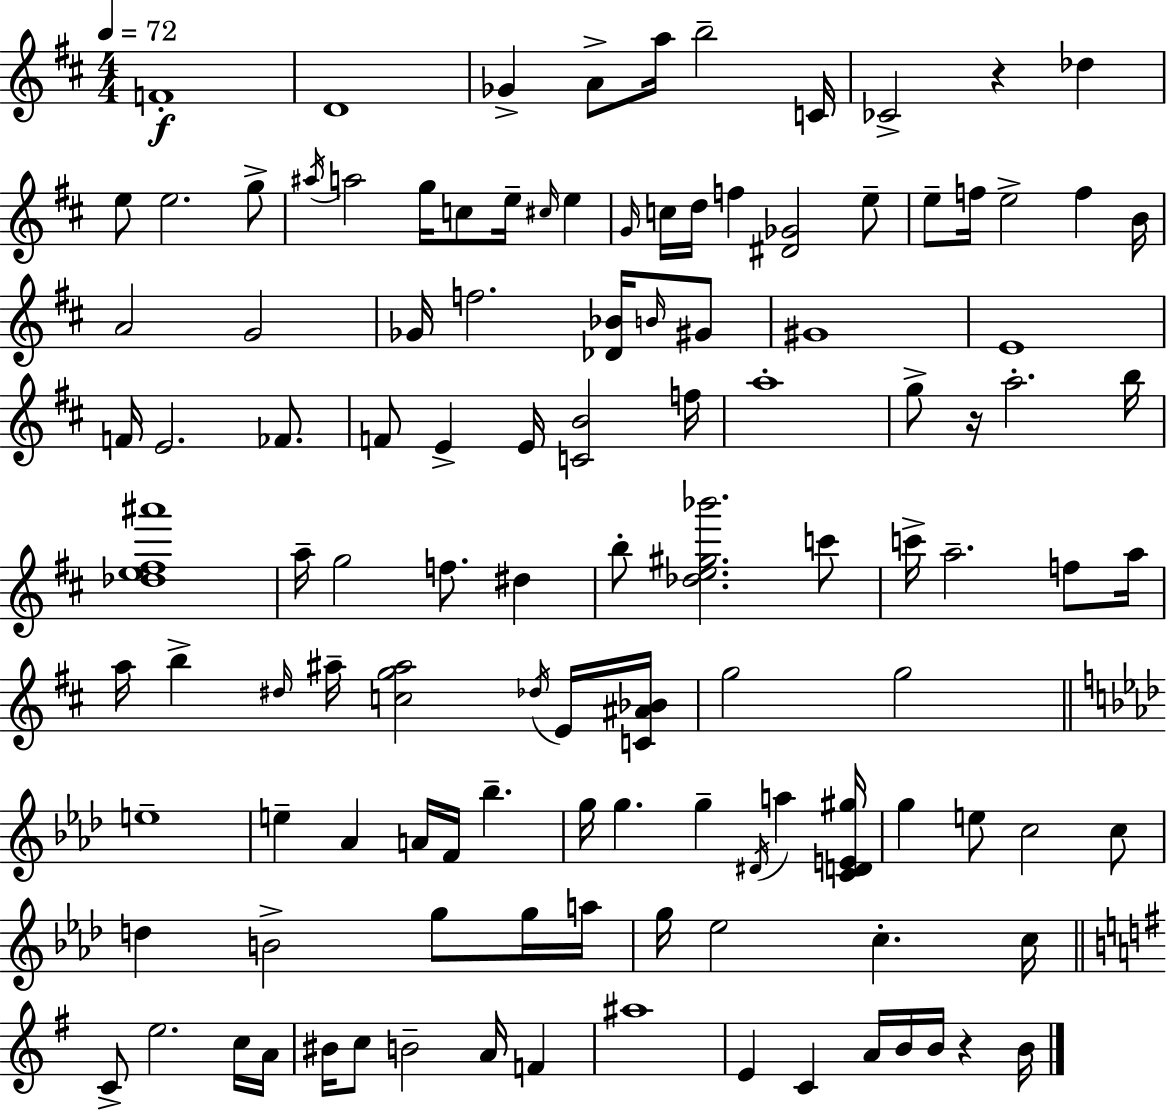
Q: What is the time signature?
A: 4/4